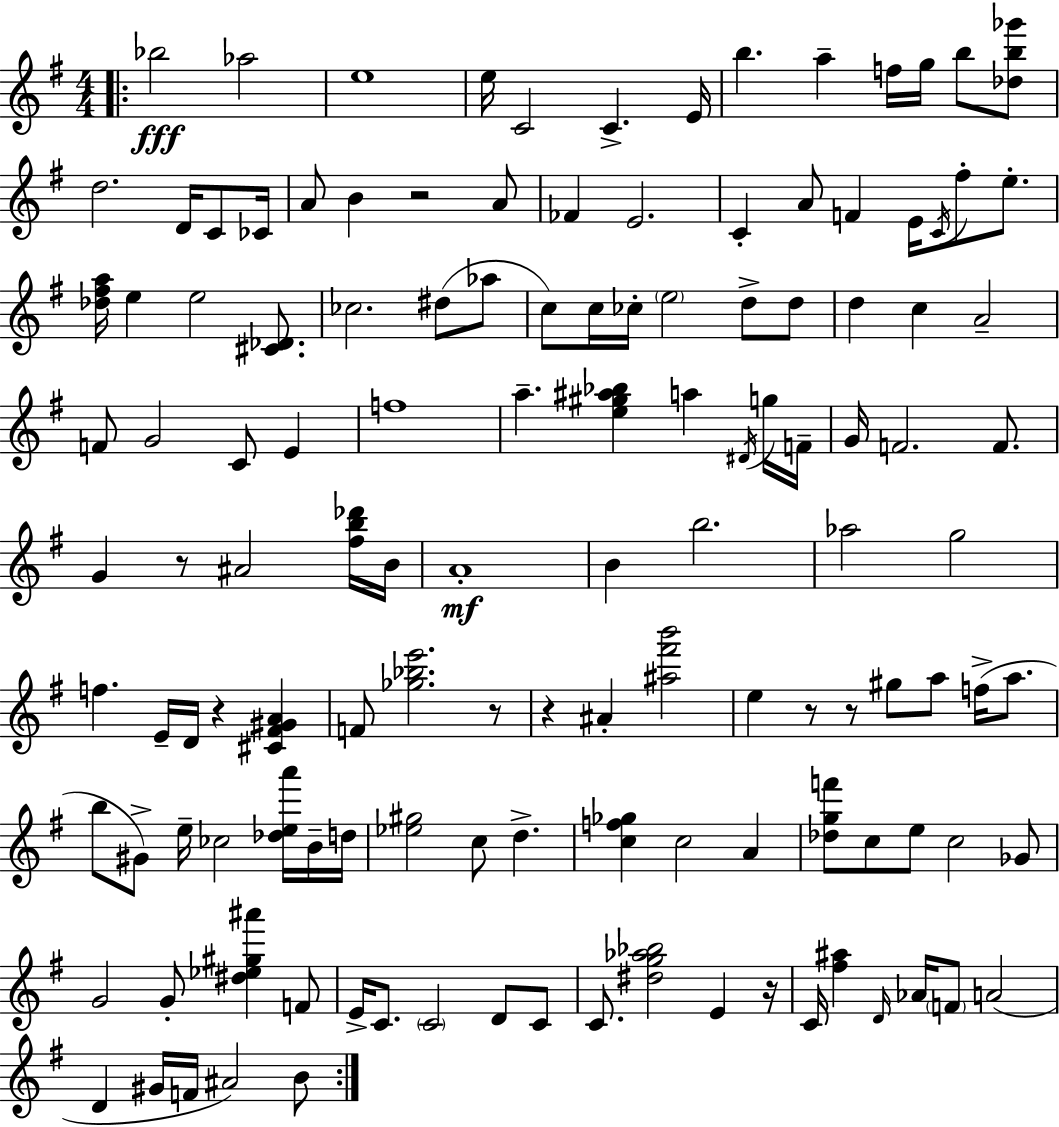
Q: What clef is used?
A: treble